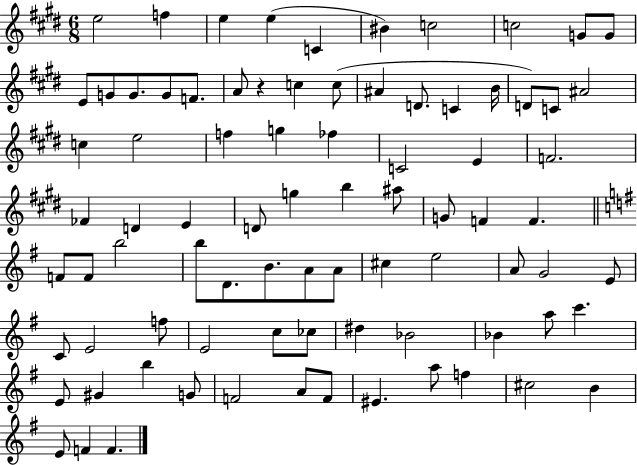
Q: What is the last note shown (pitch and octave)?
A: F4